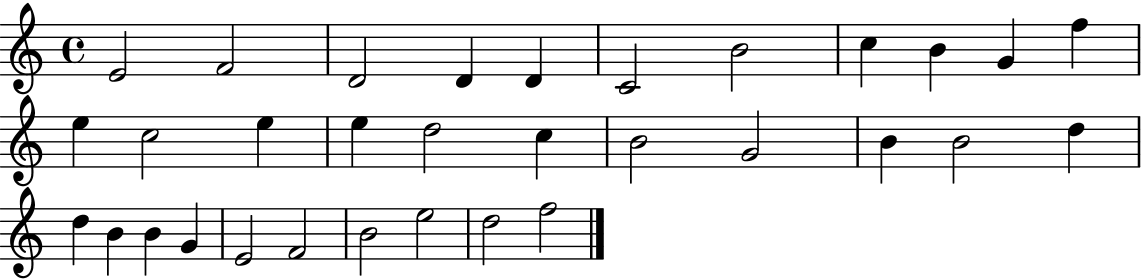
E4/h F4/h D4/h D4/q D4/q C4/h B4/h C5/q B4/q G4/q F5/q E5/q C5/h E5/q E5/q D5/h C5/q B4/h G4/h B4/q B4/h D5/q D5/q B4/q B4/q G4/q E4/h F4/h B4/h E5/h D5/h F5/h